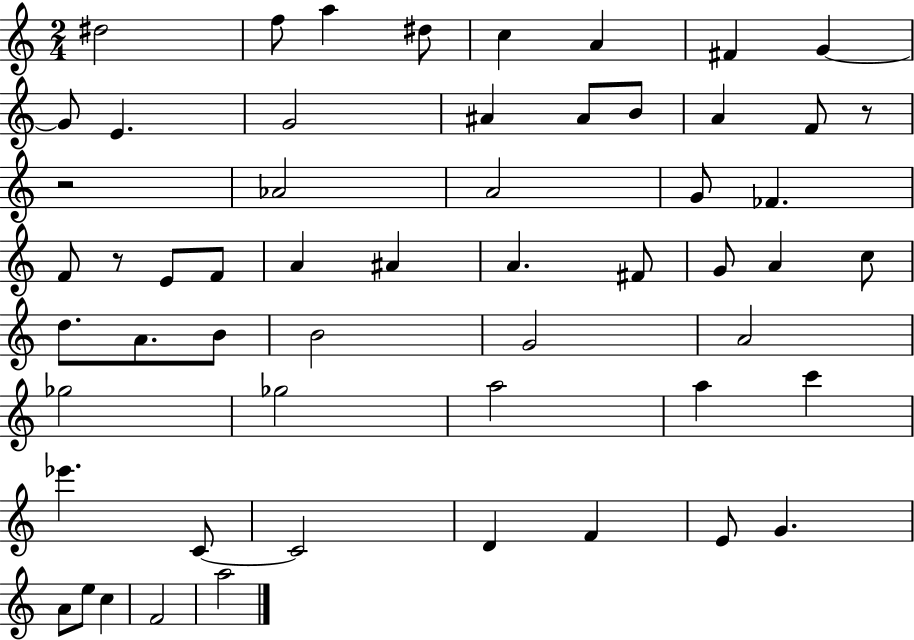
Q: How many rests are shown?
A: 3